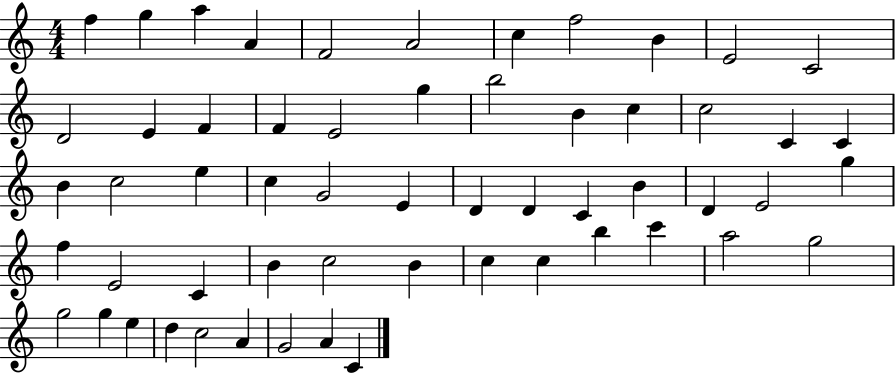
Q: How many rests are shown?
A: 0